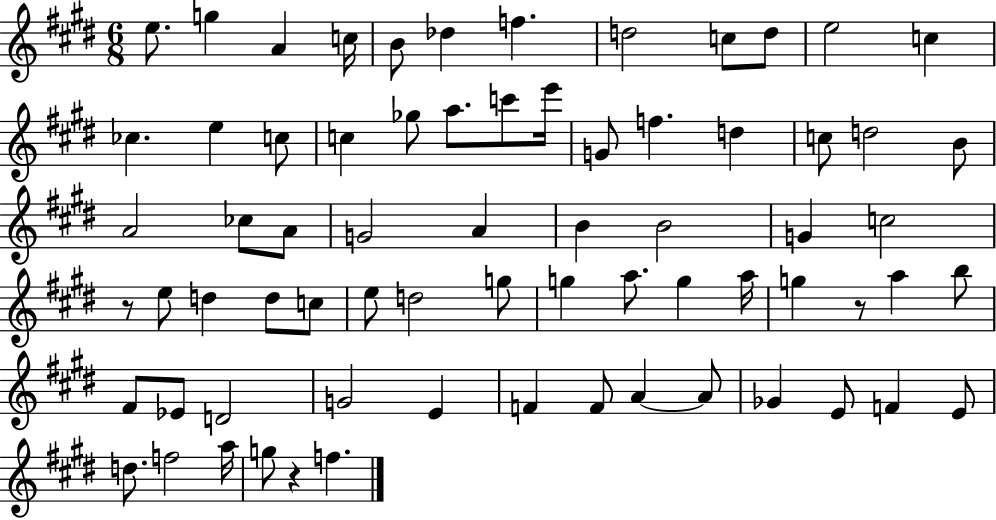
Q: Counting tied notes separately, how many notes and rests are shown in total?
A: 70